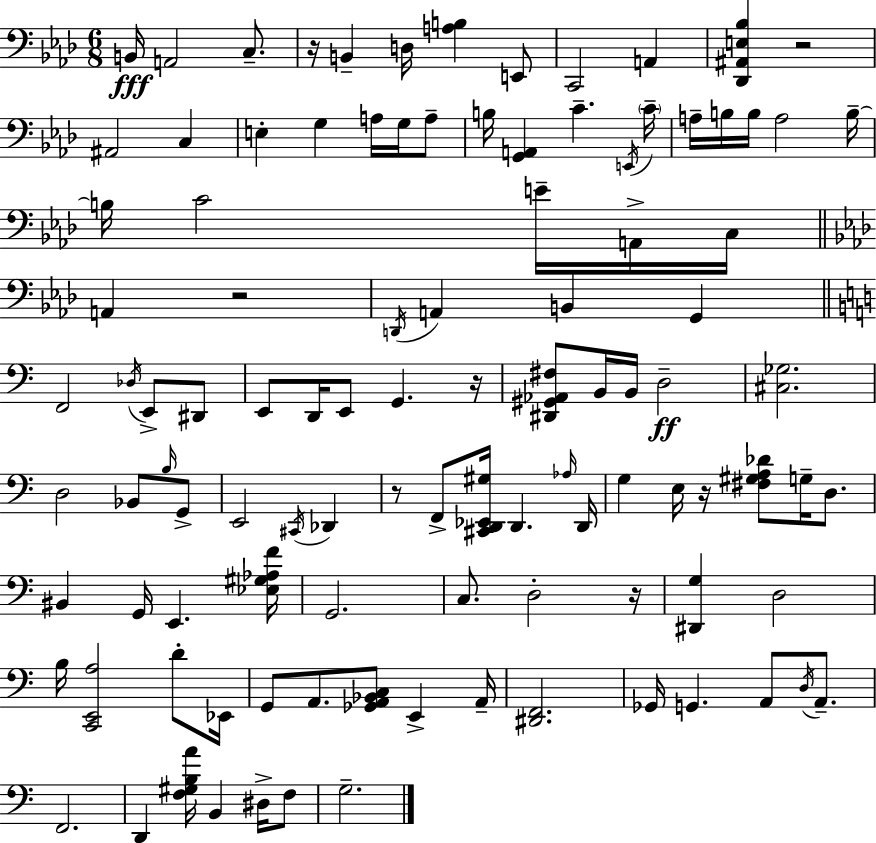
{
  \clef bass
  \numericTimeSignature
  \time 6/8
  \key aes \major
  b,16\fff a,2 c8.-- | r16 b,4-- d16 <a b>4 e,8 | c,2 a,4 | <des, ais, e bes>4 r2 | \break ais,2 c4 | e4-. g4 a16 g16 a8-- | b16 <g, a,>4 c'4.-- \acciaccatura { e,16 } \parenthesize c'16-- | a16-- b16 b16 a2 b16--~ | \break b16 c'2 e'16-- a,16-> c16 | \bar "||" \break \key aes \major a,4 r2 | \acciaccatura { d,16 } a,4 b,4 g,4 | \bar "||" \break \key c \major f,2 \acciaccatura { des16 } e,8-> dis,8 | e,8 d,16 e,8 g,4. r16 | <dis, gis, aes, fis>8 b,16 b,16 d2--\ff | <cis ges>2. | \break d2 bes,8 \grace { b16 } g,8-> | e,2 \acciaccatura { cis,16 } des,4 | r8 f,8-> <cis, d, ees, gis>16 d,4. \grace { aes16 } d,16 | g4 e16 r16 <fis gis a des'>8 g16-- d8. | \break bis,4 g,16 e,4. <ees gis aes f'>16 | g,2. | c8. d2-. r16 | <dis, g>4 d2 | \break b16 <c, e, a>2 d'8-. ees,16 | g,8 a,8. <ges, a, bes, c>8 e,4-> a,16-- | <dis, f,>2. | ges,16 g,4. a,8 \acciaccatura { d16 } a,8.-- | \break f,2. | d,4 <f gis b a'>16 b,4 dis16-> f8 | g2.-- | \bar "|."
}